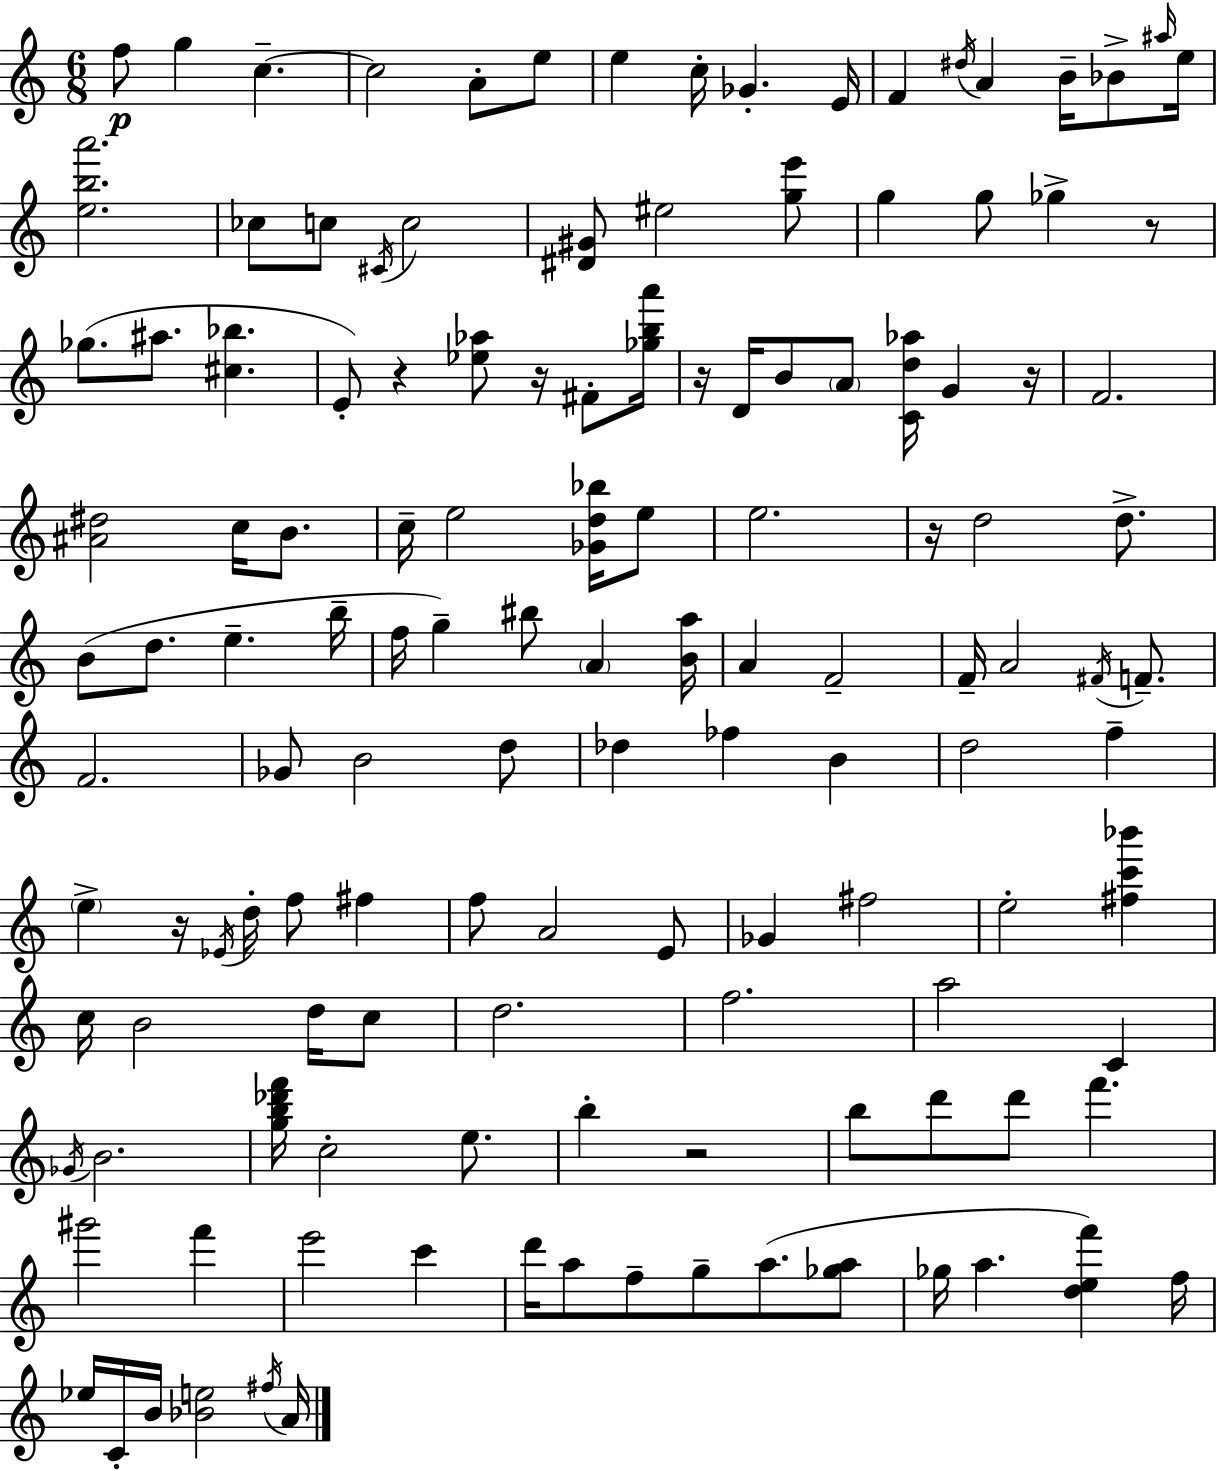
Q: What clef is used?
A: treble